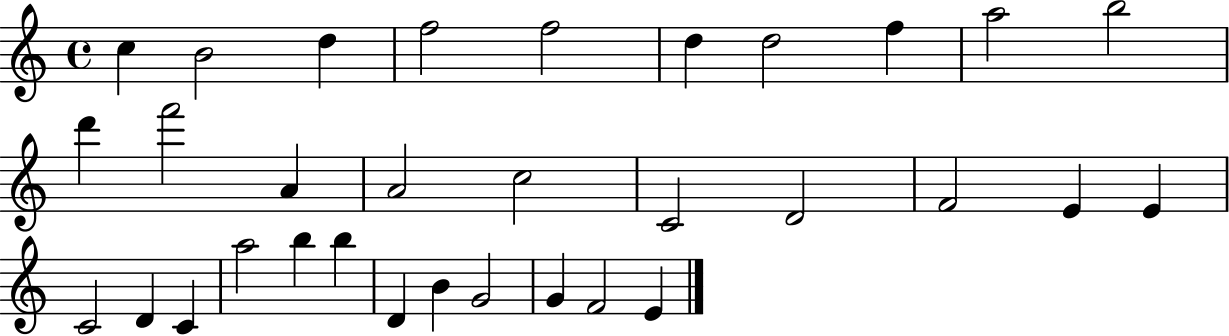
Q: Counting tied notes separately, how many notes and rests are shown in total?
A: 32